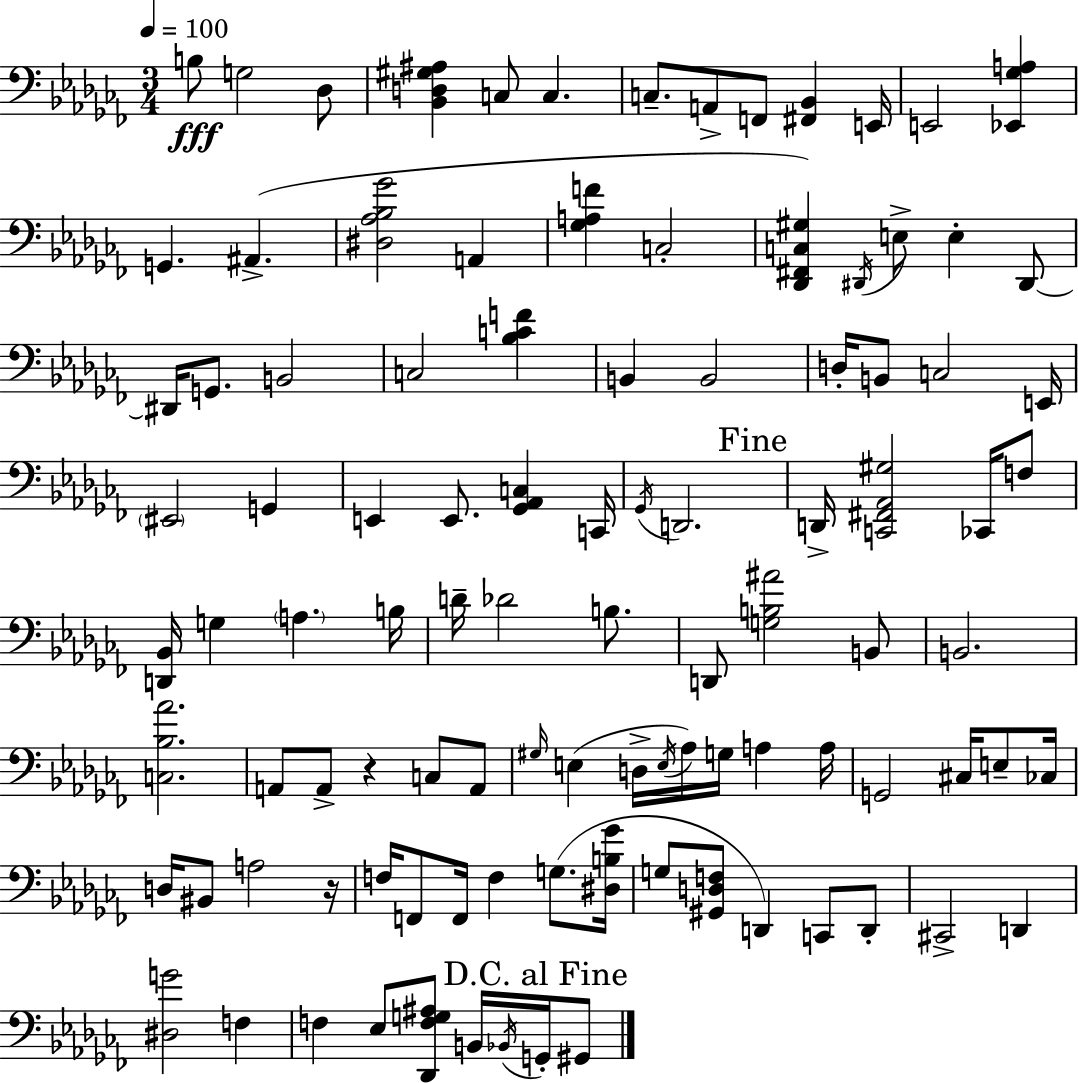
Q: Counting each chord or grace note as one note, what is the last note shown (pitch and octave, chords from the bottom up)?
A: G#2